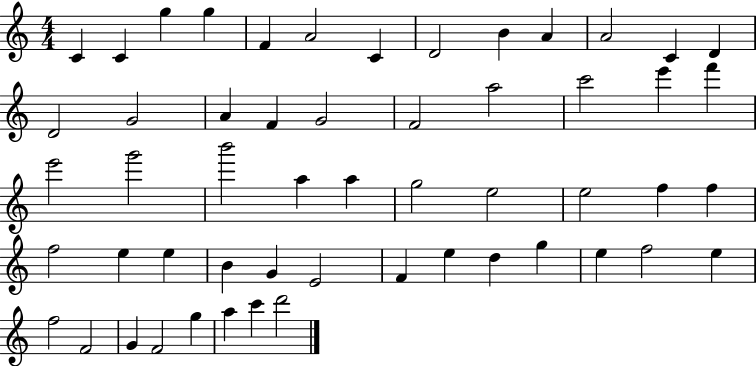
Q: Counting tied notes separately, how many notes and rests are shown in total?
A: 54